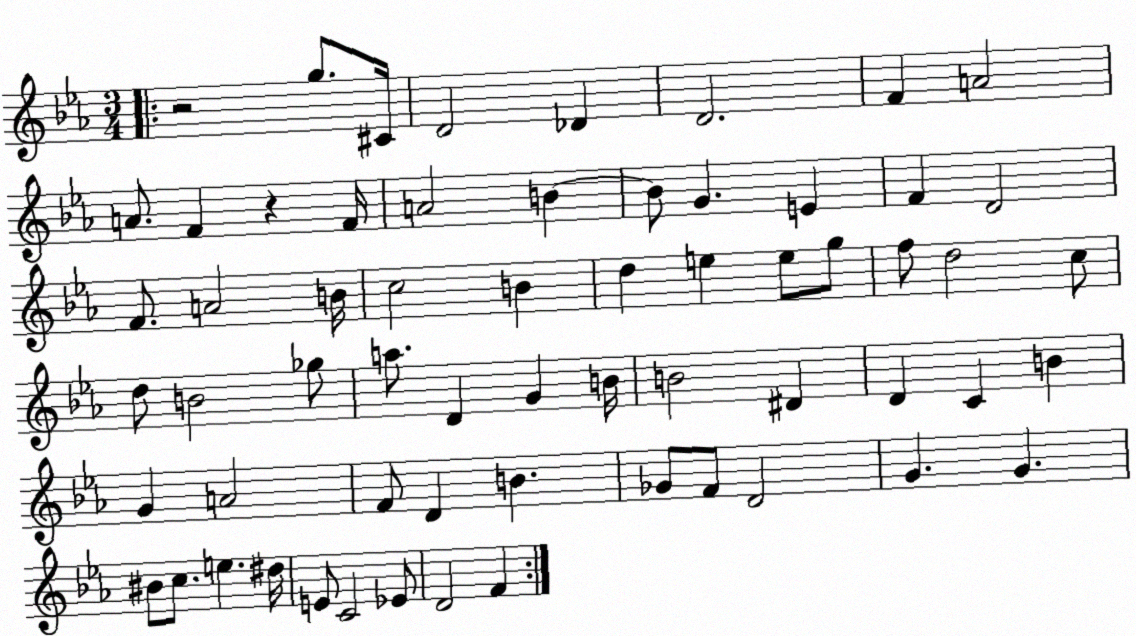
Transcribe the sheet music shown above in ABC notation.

X:1
T:
M:3/4
L:1/8
K:Eb
|: z4 g3/2 ^C/2 | D4 _D2 | D6 | F2 =A4 |
=A3/2 F2 z2 F/2 | =A4 =B2- | =B G3 =E2 | F2 D4 |
F3/2 =A4 =B/2 | c4 =B2 | d2 =e2 =e g | f d4 c |
d =B4 _g | =a3/2 D2 G2 =B/2 | =B4 ^D2 | D2 C2 =B2 |
G2 =A4 | F D2 =B3 | _G F D4 | G3 G3 |
^B c3/2 =e3 ^d/2 | =E C4 _E | D4 F2 :|